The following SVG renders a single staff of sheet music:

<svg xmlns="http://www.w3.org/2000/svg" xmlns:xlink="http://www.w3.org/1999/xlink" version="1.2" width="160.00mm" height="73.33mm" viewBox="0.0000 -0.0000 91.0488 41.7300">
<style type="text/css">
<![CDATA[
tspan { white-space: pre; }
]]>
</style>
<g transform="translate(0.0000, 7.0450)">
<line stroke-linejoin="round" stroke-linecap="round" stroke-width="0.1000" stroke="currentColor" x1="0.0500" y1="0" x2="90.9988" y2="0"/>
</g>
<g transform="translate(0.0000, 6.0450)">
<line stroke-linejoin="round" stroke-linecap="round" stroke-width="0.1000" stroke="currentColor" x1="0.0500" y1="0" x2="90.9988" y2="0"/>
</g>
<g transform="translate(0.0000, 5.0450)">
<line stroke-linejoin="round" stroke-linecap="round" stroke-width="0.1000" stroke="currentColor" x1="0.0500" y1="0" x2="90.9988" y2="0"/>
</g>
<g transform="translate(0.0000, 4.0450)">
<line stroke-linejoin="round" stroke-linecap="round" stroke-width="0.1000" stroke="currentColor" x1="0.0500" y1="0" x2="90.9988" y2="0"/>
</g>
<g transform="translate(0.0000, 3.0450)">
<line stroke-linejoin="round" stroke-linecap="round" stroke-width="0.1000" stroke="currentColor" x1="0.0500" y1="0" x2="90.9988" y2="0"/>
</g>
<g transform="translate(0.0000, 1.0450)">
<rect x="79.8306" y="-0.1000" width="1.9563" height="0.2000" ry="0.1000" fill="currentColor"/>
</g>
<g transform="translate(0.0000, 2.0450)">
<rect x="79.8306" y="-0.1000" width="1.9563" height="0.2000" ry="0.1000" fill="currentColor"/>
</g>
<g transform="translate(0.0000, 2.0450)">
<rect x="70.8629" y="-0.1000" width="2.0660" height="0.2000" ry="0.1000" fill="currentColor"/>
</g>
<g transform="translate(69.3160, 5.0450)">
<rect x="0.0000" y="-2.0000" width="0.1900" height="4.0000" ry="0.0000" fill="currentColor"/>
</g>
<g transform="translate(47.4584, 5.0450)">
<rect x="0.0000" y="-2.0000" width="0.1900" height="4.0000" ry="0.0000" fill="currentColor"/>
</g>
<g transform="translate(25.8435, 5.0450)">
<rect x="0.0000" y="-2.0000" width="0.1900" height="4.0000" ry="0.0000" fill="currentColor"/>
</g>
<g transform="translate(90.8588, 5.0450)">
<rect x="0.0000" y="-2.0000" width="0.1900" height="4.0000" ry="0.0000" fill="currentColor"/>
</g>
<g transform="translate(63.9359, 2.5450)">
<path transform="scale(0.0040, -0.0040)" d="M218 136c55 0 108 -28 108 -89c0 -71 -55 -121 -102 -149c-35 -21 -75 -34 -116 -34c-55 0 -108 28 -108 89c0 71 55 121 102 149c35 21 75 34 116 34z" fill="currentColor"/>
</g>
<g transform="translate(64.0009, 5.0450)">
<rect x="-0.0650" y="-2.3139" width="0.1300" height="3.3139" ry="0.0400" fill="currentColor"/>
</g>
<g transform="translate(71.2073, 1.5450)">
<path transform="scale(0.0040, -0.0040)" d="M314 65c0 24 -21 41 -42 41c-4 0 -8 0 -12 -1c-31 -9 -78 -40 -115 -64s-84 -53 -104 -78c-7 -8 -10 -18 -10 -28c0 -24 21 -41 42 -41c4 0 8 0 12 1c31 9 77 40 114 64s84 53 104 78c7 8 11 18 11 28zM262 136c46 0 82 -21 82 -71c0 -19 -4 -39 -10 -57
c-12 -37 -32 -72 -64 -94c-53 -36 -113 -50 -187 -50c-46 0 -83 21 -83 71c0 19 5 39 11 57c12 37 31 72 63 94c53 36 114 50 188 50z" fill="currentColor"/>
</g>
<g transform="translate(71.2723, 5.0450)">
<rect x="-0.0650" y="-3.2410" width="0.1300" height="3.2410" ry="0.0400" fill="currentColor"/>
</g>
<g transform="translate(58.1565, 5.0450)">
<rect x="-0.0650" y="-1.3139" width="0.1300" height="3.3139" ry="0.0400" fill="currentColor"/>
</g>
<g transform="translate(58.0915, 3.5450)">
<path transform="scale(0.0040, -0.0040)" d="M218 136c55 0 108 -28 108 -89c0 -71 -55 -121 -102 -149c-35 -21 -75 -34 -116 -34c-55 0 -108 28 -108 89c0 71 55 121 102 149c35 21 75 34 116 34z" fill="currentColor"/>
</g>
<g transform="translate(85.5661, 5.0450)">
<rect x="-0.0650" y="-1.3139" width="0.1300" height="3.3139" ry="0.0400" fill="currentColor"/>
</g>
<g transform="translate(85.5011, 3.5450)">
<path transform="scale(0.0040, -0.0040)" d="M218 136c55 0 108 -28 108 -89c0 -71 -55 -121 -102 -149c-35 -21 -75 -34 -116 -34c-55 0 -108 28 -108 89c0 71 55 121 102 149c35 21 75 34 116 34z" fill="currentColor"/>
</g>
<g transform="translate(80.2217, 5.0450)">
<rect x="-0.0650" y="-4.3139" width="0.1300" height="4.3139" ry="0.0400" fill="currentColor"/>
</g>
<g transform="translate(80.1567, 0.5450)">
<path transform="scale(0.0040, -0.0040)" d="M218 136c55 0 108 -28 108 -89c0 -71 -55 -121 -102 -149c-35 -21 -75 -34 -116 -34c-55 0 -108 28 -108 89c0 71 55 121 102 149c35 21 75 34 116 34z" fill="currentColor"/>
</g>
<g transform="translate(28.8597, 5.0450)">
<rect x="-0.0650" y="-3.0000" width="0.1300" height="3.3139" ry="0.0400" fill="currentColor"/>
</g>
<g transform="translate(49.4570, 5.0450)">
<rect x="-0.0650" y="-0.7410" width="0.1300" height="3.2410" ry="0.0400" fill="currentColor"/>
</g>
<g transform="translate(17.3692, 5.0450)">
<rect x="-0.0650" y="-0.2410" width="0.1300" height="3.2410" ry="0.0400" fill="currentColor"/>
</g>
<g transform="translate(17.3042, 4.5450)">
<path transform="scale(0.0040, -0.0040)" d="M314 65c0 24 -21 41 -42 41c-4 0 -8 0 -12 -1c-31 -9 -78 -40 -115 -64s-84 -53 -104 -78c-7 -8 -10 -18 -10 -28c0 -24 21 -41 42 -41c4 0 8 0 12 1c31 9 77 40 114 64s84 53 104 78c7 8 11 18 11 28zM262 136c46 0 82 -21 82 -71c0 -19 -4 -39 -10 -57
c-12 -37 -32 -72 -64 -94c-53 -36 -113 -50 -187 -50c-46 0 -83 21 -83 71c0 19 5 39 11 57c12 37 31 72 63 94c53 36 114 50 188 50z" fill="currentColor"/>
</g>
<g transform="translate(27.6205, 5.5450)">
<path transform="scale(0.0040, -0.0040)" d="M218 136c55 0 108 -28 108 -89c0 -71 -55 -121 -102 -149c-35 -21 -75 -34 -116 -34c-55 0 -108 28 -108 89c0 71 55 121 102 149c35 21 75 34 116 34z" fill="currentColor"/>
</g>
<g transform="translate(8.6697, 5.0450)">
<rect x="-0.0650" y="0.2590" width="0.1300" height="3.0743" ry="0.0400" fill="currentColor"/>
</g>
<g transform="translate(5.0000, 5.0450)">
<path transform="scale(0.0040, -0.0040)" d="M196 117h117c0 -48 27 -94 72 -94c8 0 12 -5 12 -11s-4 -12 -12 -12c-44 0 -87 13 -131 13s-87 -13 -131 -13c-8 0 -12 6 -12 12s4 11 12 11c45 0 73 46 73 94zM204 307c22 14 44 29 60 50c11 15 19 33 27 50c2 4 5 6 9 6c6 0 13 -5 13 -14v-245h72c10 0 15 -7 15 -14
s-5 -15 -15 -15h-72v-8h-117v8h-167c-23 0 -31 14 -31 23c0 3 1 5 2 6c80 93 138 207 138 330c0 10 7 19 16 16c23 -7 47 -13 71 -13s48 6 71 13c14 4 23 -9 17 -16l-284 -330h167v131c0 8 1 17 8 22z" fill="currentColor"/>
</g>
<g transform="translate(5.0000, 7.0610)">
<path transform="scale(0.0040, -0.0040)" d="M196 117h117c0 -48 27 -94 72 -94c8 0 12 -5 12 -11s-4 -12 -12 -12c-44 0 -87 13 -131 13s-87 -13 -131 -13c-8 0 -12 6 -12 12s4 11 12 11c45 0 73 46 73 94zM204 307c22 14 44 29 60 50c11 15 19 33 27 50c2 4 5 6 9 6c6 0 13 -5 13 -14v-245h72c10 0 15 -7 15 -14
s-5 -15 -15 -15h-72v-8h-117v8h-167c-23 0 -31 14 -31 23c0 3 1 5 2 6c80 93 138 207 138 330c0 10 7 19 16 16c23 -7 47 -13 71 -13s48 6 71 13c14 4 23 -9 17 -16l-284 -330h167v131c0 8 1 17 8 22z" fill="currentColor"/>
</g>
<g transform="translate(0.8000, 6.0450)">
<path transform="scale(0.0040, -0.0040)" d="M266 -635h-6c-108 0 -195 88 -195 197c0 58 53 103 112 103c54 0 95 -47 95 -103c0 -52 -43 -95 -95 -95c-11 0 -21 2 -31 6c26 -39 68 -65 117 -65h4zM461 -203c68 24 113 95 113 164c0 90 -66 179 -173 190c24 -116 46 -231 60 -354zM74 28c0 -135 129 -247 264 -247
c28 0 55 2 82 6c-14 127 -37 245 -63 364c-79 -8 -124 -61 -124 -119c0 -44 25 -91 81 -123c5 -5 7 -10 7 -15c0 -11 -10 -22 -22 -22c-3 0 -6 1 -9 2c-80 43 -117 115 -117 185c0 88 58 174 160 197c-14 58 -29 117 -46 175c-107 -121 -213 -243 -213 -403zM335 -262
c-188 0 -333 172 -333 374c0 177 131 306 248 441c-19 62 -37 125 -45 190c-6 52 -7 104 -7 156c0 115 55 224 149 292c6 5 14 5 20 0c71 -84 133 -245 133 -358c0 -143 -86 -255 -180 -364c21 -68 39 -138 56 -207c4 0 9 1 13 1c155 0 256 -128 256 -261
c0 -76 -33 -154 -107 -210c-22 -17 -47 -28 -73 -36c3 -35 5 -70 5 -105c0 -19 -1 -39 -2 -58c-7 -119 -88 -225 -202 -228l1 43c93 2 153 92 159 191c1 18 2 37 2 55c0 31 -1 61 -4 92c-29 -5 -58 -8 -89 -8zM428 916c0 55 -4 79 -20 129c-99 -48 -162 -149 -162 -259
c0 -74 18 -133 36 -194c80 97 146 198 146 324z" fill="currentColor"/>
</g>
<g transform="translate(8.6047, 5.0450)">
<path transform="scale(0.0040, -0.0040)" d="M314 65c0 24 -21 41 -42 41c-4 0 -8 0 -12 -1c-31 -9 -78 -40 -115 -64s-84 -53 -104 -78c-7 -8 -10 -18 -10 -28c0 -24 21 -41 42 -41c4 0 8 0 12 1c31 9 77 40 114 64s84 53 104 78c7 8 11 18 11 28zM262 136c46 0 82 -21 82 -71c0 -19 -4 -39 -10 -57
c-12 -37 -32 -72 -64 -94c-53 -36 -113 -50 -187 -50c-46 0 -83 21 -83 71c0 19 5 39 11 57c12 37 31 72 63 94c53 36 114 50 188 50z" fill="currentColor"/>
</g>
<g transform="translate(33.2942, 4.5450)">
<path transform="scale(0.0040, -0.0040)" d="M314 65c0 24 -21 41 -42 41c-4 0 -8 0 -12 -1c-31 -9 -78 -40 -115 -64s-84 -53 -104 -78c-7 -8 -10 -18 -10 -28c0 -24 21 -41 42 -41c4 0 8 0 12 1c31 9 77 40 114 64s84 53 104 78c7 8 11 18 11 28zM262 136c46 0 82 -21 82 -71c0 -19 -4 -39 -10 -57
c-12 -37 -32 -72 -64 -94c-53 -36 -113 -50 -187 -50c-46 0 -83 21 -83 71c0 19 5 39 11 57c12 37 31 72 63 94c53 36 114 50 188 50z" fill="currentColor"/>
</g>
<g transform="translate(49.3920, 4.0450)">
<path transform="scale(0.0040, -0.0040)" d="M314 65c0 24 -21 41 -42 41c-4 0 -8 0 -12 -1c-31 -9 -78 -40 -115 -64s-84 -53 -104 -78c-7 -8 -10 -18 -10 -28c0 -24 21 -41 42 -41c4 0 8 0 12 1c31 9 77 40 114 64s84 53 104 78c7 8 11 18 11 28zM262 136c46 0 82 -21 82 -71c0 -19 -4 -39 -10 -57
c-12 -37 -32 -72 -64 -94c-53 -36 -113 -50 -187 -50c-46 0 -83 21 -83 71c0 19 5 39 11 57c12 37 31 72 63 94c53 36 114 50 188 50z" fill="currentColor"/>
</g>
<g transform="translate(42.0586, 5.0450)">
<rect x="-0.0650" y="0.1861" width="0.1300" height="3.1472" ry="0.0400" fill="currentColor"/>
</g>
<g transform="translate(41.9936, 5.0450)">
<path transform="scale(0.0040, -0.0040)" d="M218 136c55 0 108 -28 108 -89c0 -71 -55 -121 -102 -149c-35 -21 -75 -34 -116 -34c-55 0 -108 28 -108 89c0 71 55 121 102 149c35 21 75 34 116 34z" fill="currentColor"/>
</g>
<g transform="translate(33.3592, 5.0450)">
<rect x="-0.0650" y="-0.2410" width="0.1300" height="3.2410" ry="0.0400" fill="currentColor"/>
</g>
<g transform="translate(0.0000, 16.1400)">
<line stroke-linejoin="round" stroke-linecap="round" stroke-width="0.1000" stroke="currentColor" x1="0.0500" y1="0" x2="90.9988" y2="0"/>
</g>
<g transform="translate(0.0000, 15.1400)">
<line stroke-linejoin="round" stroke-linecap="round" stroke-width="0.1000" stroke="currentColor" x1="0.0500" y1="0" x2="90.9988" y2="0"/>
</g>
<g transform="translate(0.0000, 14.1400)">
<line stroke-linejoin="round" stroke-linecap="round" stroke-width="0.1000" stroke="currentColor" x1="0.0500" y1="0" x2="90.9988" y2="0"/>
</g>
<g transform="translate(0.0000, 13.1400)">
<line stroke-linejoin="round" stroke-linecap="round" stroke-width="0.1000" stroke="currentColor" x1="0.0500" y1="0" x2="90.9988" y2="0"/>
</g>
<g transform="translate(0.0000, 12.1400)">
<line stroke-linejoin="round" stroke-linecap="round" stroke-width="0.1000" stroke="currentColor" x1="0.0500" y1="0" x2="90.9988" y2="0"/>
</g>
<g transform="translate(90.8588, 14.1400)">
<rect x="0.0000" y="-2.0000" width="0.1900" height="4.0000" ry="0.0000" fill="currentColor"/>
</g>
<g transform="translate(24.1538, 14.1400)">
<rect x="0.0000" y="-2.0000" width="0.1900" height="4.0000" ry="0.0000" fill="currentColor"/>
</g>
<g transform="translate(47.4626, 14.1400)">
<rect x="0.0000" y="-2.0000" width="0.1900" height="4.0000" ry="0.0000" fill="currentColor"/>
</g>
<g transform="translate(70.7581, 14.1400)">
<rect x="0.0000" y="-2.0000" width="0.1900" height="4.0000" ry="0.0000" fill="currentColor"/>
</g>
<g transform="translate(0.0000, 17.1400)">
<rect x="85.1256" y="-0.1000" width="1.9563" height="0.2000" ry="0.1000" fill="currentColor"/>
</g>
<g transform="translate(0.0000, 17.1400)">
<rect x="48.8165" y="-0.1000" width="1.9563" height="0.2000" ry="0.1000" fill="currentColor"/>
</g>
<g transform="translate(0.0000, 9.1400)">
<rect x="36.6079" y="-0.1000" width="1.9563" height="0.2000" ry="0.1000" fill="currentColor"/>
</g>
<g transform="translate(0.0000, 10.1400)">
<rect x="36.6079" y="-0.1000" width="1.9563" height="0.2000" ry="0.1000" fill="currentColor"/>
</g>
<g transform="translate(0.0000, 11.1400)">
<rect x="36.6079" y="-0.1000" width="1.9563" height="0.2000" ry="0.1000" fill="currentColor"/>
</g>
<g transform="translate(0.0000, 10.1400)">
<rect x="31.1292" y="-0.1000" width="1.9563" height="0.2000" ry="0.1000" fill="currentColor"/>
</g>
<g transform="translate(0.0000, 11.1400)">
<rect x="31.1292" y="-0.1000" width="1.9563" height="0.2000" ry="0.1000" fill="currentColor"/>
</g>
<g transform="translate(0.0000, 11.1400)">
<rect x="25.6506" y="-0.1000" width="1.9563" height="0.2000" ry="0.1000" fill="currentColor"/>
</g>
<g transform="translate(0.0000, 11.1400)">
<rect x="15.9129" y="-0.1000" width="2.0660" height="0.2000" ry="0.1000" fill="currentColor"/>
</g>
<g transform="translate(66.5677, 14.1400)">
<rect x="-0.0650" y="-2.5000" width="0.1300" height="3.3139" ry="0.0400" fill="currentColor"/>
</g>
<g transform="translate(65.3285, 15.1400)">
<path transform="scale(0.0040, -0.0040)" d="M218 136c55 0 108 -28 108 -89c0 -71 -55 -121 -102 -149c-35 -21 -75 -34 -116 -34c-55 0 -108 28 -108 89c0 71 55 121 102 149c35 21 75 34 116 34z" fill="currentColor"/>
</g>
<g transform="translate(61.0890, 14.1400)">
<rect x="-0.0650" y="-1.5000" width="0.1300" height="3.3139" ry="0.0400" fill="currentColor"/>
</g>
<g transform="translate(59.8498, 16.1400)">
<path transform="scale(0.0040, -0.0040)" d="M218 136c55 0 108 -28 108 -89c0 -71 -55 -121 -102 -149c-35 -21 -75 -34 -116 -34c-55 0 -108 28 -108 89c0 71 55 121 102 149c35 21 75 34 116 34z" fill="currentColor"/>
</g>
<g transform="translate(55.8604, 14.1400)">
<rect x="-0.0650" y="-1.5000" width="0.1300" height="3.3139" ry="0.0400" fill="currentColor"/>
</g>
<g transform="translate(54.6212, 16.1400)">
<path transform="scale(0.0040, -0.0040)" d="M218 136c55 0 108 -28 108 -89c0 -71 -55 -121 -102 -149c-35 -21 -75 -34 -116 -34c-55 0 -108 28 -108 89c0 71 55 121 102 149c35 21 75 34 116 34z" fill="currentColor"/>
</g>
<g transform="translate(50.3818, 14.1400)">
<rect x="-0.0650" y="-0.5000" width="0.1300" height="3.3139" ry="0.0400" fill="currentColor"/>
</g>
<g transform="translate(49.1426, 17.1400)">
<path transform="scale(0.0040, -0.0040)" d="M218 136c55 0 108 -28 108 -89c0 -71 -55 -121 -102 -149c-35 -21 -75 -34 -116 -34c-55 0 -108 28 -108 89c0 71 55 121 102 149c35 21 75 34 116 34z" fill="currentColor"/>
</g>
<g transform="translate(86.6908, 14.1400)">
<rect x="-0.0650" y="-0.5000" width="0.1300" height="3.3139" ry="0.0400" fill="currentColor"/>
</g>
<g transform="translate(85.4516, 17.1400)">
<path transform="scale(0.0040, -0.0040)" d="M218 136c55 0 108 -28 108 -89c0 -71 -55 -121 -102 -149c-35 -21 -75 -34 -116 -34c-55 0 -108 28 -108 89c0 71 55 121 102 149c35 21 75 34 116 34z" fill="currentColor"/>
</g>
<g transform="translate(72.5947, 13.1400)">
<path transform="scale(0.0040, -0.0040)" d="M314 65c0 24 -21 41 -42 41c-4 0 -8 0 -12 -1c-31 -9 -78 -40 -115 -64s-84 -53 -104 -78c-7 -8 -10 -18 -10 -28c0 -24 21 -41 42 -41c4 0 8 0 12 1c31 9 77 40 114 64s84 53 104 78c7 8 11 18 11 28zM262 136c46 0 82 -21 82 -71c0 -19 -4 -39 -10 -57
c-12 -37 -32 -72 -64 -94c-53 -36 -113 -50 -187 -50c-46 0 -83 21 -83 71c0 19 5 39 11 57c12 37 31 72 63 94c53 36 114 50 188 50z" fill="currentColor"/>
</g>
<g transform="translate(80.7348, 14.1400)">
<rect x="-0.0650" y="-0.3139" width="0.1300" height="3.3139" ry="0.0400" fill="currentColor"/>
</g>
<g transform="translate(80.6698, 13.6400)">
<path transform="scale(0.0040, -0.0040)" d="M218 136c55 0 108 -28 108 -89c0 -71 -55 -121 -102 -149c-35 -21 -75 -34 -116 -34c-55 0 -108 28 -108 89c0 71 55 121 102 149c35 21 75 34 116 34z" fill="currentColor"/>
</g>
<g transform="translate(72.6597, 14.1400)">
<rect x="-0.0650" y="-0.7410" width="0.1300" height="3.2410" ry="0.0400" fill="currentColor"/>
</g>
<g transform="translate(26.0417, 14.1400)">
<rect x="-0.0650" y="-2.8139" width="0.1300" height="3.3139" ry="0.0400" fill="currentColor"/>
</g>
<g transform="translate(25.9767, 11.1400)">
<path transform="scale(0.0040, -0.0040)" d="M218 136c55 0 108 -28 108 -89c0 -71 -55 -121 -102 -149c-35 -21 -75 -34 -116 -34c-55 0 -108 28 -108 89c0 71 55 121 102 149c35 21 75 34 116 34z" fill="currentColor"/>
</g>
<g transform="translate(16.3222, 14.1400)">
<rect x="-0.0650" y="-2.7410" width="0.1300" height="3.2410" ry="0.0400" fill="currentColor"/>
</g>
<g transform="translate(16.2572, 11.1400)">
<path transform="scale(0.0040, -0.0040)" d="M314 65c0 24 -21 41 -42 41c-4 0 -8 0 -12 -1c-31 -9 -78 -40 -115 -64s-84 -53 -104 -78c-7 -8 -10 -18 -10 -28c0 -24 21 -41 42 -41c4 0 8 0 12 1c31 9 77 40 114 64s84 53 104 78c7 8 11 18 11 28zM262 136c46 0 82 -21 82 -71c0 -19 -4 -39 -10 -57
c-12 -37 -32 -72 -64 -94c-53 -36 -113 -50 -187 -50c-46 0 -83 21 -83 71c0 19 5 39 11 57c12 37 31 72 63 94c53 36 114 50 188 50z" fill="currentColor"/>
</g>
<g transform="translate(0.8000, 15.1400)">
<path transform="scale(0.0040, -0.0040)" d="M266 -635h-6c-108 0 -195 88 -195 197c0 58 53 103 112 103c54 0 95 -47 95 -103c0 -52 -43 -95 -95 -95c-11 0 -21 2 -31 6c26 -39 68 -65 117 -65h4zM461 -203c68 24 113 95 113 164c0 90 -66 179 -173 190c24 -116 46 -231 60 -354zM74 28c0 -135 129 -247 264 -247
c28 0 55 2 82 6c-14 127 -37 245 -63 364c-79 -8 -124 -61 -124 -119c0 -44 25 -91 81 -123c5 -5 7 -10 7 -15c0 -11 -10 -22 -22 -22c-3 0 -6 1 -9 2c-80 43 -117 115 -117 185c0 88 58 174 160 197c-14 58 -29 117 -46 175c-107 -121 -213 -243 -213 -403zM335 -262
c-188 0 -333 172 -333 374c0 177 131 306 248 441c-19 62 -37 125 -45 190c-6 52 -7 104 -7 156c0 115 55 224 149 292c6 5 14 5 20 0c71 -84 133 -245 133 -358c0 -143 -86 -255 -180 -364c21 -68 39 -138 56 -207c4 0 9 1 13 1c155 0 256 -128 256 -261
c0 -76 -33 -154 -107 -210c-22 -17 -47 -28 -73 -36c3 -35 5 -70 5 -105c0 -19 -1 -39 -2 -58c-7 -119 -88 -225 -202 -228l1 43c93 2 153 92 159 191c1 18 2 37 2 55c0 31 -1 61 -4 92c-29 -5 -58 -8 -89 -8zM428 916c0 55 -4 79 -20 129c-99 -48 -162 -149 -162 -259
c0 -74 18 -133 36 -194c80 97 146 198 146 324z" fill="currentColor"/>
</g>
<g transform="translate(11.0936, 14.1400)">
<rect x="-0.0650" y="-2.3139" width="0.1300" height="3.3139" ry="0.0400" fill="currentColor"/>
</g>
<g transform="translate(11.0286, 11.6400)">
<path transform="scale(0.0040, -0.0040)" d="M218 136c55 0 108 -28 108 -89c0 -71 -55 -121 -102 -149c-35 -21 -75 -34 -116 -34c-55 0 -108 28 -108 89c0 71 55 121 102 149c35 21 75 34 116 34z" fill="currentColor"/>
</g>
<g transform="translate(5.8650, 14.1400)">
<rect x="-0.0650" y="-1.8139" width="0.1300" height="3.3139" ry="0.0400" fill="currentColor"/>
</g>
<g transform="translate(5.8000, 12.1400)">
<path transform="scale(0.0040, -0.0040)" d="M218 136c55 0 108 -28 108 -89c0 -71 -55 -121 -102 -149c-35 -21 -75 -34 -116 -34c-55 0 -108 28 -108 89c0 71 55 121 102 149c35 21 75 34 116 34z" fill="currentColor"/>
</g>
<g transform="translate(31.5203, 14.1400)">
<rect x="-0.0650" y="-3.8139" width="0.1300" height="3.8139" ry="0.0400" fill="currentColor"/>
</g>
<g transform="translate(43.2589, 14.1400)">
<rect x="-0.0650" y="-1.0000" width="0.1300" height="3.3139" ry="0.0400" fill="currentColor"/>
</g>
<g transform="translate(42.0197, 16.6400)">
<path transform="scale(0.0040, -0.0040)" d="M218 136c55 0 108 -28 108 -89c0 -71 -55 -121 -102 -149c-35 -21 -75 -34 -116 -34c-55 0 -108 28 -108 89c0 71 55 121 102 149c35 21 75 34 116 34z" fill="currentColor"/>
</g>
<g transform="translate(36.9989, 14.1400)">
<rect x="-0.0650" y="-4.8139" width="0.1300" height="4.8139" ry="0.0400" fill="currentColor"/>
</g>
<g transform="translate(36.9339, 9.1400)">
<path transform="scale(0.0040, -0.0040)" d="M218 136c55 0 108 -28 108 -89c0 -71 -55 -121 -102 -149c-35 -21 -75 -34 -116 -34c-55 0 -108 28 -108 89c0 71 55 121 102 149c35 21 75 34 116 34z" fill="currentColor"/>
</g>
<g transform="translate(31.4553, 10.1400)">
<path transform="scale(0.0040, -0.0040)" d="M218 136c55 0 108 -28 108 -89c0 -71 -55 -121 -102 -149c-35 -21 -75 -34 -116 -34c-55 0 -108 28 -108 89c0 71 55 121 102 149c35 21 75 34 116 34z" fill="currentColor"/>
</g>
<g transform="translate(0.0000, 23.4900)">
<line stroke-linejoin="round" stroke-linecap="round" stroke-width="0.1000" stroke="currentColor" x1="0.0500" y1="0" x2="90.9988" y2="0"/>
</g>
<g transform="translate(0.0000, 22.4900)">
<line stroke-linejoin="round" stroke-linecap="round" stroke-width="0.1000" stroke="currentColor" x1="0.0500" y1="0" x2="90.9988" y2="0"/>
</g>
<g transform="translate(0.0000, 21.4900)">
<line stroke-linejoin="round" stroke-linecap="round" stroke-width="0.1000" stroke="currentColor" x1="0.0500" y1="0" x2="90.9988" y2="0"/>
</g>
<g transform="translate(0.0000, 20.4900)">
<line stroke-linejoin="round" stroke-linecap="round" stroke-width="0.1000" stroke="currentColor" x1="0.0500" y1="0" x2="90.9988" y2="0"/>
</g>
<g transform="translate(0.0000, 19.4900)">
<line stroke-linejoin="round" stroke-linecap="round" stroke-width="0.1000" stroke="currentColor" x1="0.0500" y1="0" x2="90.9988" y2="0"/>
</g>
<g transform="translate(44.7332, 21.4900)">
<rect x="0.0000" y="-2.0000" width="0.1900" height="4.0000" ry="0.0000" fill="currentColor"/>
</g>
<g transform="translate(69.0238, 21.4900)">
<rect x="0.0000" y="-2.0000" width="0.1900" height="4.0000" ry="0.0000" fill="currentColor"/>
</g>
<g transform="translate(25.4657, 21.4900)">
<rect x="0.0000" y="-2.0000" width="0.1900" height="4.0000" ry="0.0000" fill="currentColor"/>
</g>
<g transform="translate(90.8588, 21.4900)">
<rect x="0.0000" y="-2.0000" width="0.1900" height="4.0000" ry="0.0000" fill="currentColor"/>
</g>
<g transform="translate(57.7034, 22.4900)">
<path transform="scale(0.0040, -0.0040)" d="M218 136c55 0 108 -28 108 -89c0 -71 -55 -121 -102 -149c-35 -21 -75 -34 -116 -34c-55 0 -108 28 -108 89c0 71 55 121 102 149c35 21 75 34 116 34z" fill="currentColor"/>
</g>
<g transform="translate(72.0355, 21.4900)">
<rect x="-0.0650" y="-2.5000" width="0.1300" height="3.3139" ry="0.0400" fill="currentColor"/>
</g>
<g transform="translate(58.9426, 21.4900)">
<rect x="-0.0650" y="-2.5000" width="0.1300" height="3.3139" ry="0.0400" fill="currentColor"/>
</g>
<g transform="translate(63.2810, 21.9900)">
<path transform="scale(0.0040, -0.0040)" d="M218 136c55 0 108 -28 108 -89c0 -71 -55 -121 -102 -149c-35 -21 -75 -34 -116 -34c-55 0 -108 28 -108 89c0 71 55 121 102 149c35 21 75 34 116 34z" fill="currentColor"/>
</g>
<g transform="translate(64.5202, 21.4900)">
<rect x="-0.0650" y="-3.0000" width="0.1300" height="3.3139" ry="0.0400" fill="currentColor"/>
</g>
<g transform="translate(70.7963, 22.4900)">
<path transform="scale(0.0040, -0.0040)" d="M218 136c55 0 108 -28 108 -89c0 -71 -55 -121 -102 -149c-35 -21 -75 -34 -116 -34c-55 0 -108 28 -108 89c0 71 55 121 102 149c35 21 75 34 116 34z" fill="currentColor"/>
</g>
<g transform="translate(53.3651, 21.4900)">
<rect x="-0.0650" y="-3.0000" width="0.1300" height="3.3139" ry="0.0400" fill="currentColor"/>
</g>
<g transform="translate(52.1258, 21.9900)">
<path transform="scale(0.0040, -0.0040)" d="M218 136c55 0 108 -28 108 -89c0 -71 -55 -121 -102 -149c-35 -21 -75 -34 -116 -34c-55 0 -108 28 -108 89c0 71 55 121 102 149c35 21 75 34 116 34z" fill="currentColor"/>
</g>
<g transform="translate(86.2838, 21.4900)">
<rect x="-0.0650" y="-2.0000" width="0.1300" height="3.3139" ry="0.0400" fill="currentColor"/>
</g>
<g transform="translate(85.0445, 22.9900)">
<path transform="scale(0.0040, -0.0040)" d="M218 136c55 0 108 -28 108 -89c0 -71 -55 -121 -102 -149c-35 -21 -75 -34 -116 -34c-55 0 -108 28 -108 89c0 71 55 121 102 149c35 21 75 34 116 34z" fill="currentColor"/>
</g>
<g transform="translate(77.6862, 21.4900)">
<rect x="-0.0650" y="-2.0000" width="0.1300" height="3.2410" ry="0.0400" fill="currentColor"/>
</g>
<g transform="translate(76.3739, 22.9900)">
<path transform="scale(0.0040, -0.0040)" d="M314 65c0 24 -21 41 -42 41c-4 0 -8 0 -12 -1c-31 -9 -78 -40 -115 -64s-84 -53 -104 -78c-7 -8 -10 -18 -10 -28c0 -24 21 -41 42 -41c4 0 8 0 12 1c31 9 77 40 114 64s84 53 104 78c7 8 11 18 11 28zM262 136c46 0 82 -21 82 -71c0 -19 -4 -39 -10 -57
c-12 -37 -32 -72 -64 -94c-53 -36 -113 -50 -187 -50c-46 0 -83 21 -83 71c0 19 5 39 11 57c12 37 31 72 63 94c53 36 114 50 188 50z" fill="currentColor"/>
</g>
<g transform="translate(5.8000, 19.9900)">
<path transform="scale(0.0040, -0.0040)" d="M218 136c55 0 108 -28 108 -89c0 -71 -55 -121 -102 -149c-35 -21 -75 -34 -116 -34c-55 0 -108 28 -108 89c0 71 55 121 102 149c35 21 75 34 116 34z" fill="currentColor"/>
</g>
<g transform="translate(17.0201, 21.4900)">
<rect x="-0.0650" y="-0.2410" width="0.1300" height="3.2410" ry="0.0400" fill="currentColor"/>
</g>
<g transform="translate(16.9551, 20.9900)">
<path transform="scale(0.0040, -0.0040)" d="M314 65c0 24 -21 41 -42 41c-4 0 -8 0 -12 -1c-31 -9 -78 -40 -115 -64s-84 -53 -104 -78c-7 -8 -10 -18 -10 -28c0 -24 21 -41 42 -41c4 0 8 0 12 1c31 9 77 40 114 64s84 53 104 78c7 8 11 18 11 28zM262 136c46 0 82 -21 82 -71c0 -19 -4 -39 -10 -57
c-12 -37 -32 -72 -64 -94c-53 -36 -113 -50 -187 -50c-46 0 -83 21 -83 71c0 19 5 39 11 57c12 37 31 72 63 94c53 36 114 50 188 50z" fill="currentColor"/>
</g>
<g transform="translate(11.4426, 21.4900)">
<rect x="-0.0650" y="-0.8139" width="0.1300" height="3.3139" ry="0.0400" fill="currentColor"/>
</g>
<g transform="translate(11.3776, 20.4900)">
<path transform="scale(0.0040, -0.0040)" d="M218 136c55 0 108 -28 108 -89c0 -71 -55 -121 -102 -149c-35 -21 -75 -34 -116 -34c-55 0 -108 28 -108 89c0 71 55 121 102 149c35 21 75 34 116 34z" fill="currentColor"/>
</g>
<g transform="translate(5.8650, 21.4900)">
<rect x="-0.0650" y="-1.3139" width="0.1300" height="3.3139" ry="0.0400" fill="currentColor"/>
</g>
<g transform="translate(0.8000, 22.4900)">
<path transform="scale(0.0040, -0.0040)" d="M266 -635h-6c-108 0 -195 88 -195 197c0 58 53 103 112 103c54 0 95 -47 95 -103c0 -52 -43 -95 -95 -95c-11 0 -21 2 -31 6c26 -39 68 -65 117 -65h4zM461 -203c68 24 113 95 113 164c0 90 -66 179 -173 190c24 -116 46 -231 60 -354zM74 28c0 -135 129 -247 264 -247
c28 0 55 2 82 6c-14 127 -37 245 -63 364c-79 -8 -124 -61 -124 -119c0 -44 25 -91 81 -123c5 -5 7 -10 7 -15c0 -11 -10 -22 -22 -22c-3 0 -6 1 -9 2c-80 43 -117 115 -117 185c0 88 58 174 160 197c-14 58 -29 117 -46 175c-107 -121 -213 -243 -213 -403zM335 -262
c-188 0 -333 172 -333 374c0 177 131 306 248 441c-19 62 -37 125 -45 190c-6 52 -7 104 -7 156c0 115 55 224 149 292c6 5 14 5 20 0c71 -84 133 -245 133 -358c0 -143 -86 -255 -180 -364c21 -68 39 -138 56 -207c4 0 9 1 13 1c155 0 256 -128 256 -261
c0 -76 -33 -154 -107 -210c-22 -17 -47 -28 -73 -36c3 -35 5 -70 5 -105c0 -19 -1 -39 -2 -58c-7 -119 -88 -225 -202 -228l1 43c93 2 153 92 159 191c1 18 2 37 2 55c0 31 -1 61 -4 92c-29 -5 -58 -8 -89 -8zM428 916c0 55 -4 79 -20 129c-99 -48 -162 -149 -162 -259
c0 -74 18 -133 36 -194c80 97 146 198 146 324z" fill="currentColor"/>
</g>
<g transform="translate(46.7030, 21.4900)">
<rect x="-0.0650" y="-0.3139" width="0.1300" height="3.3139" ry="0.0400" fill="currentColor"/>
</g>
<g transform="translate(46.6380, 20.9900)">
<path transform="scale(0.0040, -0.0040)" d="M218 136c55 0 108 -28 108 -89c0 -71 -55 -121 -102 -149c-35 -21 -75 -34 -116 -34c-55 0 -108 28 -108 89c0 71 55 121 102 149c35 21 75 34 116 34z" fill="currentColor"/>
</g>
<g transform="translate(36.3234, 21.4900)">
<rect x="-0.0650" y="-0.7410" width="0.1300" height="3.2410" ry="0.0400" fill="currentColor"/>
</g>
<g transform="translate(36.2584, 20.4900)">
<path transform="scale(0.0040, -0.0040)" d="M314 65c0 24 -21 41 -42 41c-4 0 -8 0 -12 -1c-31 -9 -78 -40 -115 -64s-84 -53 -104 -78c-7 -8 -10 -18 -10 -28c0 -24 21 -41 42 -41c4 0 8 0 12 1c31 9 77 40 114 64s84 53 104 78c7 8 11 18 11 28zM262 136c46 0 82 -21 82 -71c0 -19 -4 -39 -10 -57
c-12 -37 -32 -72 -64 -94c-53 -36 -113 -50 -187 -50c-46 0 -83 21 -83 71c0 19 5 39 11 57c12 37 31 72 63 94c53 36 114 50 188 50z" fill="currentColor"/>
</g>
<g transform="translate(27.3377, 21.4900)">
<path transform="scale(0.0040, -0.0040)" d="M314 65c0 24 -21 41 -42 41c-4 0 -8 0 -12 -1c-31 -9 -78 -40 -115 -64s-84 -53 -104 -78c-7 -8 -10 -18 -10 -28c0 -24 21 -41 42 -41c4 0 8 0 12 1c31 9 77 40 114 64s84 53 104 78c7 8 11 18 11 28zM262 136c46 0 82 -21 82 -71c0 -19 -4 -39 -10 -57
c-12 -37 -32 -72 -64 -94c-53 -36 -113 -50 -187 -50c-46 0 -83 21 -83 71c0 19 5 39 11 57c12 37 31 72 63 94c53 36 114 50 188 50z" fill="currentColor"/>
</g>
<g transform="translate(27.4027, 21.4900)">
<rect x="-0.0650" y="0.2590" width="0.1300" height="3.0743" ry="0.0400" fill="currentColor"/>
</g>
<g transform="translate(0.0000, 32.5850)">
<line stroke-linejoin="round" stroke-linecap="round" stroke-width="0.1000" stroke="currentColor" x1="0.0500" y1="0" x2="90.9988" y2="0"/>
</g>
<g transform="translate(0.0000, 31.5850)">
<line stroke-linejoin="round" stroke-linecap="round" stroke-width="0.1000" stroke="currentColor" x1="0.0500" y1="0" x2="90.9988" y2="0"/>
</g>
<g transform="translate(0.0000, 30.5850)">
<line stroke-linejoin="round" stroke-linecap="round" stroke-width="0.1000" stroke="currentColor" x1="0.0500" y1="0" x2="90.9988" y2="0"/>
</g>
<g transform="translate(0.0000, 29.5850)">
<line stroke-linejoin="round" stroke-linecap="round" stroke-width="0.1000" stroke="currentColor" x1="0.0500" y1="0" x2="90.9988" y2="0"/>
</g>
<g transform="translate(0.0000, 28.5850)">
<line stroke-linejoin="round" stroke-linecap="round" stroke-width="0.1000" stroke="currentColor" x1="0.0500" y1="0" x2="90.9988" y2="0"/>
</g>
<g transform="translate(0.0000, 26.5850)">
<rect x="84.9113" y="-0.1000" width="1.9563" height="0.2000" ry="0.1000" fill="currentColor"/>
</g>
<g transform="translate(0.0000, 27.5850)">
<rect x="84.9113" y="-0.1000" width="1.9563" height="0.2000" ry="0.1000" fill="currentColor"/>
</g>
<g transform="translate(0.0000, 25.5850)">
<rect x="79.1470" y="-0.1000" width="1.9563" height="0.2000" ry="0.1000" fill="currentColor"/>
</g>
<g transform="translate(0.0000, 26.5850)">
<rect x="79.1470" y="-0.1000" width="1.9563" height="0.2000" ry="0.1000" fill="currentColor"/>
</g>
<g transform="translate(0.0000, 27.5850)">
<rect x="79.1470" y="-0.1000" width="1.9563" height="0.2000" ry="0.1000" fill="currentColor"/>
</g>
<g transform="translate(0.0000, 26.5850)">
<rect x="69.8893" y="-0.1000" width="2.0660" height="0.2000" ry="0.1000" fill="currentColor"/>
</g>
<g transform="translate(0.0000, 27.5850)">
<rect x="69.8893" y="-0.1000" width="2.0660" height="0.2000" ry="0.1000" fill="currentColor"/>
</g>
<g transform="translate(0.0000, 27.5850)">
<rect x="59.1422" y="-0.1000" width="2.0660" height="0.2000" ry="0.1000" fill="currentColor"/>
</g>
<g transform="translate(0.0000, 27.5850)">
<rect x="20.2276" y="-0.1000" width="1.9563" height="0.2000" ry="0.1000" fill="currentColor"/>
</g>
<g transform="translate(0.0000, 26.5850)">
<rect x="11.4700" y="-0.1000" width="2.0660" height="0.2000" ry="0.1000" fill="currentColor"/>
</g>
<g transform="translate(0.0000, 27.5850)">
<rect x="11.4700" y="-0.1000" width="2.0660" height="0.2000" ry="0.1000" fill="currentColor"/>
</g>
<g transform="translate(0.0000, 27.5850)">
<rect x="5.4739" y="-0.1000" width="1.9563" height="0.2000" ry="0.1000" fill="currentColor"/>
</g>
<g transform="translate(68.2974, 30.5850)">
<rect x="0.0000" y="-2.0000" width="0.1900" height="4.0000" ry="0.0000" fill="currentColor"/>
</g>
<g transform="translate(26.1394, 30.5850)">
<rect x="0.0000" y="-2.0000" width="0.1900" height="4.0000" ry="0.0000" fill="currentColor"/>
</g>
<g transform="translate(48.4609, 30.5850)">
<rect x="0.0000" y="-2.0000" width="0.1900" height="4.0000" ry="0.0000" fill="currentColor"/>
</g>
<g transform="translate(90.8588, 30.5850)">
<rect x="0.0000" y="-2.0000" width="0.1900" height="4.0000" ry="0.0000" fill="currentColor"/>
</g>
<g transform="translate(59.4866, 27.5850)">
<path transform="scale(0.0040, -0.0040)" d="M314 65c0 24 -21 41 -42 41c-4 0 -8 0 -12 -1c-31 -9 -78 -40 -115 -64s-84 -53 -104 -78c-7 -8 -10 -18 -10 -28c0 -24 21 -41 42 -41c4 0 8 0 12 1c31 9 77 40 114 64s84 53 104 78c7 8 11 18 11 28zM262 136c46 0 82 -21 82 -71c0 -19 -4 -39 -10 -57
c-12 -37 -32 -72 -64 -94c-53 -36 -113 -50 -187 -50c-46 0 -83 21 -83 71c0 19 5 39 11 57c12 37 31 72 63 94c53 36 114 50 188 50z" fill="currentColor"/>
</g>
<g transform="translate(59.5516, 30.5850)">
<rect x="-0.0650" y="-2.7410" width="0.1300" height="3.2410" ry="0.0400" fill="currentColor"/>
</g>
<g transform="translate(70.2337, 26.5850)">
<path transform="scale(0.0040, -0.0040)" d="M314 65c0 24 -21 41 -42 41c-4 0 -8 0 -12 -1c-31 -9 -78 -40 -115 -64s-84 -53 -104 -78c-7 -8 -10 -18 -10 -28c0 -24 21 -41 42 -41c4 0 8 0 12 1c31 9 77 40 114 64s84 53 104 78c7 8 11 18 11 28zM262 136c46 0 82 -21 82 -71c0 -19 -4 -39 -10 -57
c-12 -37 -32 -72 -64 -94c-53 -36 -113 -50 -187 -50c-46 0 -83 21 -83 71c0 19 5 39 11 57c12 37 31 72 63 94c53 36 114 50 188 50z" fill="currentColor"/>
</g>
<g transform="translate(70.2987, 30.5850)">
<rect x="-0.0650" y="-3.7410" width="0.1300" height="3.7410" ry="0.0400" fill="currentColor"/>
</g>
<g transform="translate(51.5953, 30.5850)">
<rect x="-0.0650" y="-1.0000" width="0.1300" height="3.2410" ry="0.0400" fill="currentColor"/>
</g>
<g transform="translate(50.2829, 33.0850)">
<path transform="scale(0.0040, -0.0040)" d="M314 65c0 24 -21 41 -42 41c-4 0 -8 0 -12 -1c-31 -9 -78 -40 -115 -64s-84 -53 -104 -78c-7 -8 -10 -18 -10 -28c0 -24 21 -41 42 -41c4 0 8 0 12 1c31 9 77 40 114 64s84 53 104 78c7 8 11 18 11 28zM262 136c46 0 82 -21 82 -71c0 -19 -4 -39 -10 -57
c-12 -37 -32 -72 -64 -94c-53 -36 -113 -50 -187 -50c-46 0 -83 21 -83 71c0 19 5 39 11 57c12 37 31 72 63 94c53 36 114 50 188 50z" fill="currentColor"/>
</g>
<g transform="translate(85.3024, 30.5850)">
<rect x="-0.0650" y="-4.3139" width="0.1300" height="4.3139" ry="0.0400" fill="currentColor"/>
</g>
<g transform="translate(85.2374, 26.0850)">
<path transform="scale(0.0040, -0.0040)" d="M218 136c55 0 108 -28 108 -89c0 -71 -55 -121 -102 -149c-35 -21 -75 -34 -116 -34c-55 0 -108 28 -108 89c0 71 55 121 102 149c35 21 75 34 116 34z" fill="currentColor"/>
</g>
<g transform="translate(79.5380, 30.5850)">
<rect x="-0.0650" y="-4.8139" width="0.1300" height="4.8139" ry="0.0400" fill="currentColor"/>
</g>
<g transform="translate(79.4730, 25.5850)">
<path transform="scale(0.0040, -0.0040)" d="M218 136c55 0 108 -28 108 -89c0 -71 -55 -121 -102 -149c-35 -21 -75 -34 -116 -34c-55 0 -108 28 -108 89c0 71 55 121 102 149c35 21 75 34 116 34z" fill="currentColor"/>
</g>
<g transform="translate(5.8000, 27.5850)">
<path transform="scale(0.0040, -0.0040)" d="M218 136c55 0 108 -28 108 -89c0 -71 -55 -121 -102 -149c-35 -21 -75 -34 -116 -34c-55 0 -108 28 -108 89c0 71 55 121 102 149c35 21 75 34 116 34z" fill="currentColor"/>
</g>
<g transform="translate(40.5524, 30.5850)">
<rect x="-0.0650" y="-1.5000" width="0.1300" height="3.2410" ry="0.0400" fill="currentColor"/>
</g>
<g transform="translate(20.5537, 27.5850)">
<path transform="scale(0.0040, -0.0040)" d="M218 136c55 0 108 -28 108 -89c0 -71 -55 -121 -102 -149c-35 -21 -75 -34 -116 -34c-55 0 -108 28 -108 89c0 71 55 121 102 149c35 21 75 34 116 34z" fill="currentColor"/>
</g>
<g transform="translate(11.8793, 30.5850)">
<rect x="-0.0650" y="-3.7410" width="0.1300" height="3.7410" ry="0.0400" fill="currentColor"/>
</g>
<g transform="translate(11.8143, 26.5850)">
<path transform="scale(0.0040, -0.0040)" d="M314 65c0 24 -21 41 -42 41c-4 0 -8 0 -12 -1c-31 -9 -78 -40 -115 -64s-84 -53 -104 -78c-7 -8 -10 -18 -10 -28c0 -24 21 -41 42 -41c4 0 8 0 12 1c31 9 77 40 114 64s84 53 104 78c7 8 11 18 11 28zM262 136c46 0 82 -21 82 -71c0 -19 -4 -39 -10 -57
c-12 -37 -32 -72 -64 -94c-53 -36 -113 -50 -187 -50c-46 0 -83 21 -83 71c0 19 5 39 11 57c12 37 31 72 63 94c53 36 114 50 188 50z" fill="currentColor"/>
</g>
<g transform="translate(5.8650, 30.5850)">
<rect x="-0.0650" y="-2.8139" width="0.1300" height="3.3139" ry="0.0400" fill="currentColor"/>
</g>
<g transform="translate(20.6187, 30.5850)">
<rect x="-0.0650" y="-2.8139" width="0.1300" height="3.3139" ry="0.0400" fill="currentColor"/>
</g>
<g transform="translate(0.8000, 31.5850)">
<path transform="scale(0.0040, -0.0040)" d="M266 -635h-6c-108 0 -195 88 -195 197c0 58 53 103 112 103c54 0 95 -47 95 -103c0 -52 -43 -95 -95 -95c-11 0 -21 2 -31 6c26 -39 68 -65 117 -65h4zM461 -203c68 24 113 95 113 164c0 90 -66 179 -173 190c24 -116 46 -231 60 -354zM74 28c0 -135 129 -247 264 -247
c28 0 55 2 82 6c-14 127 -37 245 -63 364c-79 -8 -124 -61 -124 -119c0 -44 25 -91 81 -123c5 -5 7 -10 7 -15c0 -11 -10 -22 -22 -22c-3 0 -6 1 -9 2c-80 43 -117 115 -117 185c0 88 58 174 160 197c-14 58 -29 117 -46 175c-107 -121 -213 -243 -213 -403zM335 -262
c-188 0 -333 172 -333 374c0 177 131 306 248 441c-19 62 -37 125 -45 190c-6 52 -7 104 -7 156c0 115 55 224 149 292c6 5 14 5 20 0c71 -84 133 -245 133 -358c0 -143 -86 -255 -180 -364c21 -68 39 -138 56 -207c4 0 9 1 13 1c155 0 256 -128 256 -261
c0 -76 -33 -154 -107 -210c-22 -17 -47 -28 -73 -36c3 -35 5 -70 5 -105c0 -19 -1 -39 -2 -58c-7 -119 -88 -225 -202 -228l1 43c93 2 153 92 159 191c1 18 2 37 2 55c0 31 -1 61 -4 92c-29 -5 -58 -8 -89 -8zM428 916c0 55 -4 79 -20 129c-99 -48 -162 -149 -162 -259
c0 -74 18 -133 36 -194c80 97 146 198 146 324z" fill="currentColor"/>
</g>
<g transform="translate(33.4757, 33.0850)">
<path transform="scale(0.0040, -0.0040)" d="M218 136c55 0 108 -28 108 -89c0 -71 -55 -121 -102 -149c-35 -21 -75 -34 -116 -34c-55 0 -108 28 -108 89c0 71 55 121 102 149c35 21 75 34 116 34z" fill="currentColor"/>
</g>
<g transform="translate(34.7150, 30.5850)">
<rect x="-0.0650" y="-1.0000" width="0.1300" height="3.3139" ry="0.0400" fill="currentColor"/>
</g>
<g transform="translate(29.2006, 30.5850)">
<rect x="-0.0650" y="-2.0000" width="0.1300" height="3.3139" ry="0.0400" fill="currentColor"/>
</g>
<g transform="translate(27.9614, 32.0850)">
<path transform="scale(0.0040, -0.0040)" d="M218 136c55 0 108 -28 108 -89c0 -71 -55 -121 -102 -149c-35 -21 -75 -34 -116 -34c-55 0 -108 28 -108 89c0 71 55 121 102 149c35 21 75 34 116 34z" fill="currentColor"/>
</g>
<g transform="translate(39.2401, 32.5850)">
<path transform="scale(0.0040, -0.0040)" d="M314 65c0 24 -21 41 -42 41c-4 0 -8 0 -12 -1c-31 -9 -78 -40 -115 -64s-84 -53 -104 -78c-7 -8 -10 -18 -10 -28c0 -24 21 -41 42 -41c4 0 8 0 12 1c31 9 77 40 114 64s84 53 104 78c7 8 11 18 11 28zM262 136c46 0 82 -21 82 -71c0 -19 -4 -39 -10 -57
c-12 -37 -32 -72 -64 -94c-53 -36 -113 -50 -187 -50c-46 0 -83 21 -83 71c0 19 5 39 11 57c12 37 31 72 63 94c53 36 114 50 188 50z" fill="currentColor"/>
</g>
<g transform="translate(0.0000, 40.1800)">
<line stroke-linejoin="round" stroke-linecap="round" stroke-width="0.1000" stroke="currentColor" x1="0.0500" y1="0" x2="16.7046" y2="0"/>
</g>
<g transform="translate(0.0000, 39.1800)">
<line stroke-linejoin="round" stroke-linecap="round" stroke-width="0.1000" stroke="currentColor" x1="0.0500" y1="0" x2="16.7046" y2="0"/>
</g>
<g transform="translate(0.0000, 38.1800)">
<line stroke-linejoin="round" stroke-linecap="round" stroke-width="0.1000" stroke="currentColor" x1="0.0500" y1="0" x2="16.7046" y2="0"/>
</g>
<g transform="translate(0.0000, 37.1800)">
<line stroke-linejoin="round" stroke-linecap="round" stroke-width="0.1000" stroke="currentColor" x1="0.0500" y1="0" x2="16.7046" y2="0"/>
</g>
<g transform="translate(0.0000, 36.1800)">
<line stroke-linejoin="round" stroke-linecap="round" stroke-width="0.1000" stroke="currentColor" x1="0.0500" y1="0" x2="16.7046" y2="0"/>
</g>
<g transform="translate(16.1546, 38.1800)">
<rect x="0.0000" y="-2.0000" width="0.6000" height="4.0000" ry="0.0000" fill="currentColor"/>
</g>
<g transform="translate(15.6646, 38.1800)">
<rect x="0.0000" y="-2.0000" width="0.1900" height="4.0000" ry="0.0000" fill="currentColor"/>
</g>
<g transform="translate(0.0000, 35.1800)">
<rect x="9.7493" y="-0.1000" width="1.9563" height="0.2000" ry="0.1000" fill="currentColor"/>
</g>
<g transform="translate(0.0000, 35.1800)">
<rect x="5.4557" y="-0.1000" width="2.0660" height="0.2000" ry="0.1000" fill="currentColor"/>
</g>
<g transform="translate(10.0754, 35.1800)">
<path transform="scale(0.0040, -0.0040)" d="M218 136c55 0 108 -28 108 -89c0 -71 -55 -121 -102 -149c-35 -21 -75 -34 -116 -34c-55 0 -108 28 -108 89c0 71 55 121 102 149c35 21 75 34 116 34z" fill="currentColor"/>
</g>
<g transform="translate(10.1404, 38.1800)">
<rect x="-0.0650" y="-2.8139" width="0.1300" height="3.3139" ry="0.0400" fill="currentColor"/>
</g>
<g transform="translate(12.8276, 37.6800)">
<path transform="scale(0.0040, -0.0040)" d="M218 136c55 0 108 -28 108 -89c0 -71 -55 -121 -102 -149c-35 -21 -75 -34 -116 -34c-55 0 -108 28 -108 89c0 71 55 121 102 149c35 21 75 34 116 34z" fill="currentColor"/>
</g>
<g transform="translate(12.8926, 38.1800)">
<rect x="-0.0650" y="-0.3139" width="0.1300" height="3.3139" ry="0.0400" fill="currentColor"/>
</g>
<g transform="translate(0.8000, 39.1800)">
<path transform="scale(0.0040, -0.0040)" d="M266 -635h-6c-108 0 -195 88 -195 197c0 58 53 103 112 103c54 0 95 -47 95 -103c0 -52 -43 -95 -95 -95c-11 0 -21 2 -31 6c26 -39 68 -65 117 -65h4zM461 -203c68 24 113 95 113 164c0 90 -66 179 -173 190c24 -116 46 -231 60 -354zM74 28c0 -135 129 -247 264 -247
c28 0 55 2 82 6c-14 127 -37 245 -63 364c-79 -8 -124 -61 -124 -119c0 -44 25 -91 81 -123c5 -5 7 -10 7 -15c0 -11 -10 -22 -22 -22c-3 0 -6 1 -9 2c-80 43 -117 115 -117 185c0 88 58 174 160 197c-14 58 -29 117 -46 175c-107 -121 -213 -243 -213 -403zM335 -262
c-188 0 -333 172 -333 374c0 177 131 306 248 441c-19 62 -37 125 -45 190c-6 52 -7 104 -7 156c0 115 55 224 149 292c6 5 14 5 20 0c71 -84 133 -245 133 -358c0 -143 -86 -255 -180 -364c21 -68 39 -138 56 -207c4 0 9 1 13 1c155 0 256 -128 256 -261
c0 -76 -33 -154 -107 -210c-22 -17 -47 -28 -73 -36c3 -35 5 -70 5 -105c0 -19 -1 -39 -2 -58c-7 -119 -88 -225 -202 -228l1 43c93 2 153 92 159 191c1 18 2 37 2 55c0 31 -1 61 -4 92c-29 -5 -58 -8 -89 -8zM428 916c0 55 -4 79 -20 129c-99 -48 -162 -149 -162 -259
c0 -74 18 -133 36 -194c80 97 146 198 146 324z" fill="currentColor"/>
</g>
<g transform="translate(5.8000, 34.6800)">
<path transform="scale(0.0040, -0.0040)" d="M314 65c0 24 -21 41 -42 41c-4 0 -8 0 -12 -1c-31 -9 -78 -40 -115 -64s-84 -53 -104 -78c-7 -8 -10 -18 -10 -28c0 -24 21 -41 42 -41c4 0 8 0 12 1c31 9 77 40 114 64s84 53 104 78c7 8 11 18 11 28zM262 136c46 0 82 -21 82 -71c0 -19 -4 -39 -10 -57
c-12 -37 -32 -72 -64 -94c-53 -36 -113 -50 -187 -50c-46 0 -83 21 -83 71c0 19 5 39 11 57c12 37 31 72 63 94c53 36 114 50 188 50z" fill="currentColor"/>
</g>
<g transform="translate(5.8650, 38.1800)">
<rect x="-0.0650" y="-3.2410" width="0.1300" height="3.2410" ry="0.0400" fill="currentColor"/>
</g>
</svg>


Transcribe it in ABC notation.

X:1
T:
M:4/4
L:1/8
K:C
B4 c4 | A2 c4 B2 | d4 e2 g2 | b4 d'2 e2 |
f2 g2 a4 | a2 c'2 e'2 D2 | C2 E2 E2 G2 | d4 c2 C2 |
e2 d2 c4 | B4 d4 | c2 A2 G2 A2 | G2 F4 F2 |
a2 c'4 a2 | F2 D2 E4 | D4 a4 | c'4 e'2 d'2 |
b4 a2 c2 |]